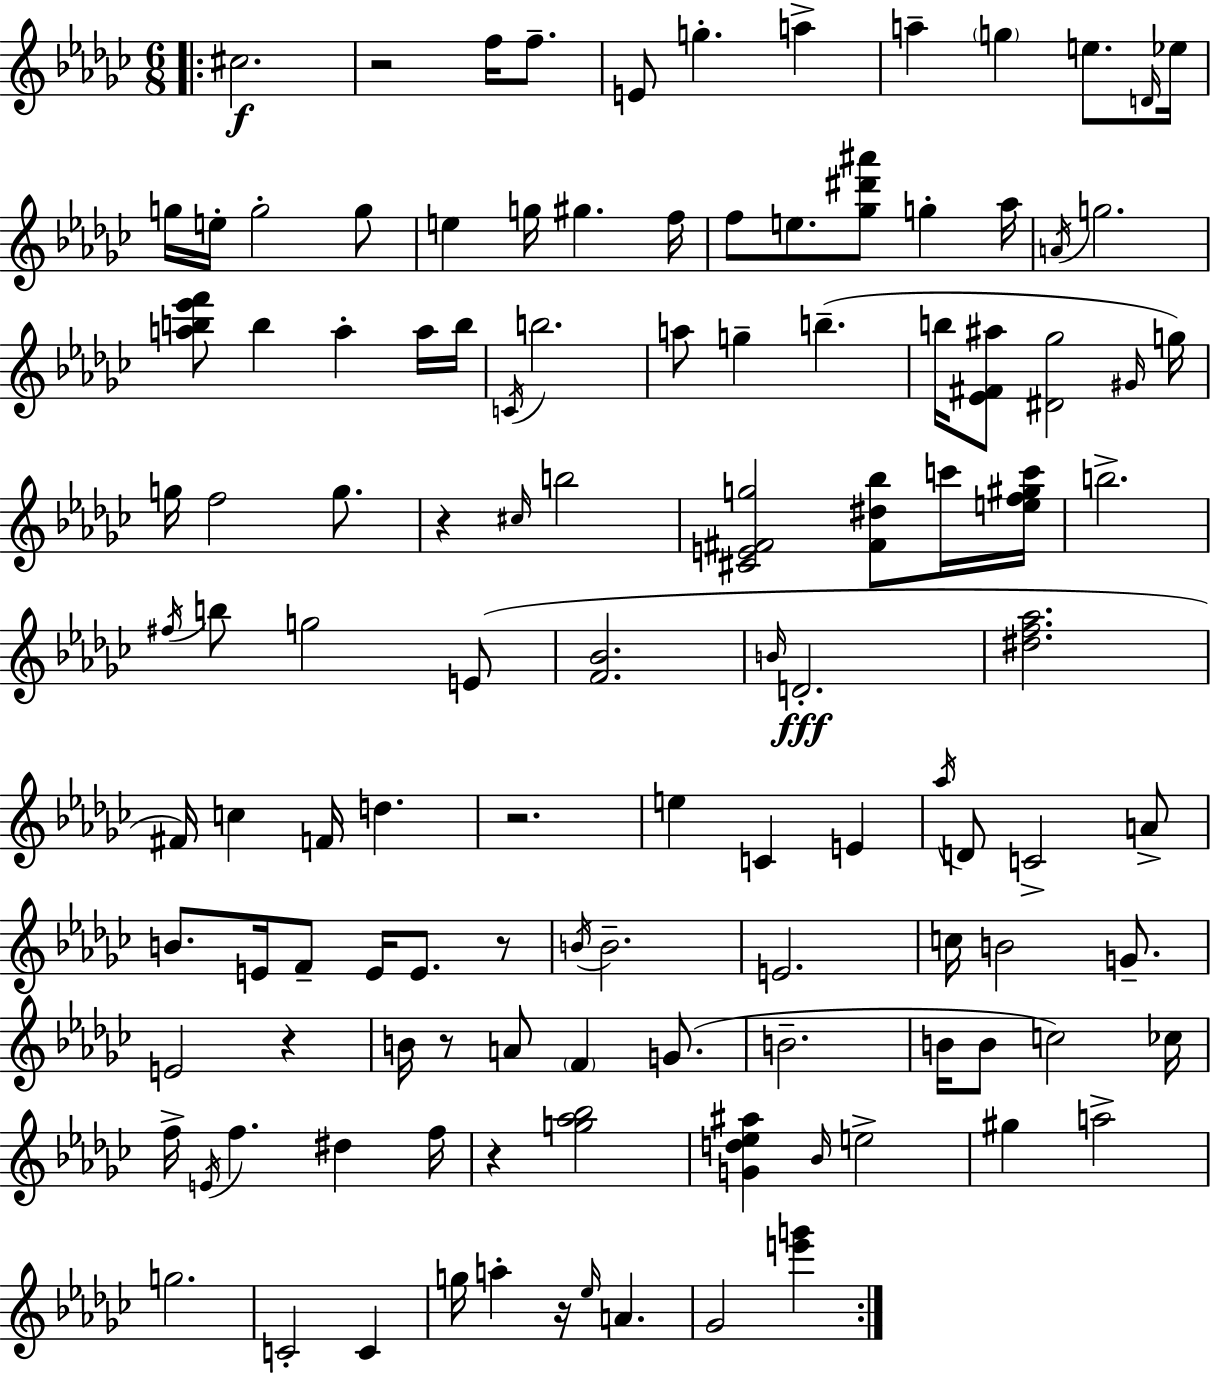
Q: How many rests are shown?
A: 8